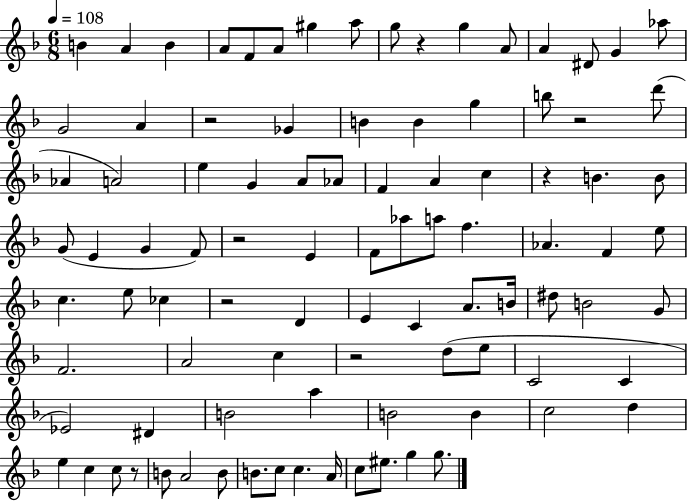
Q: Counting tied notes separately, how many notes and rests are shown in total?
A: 94